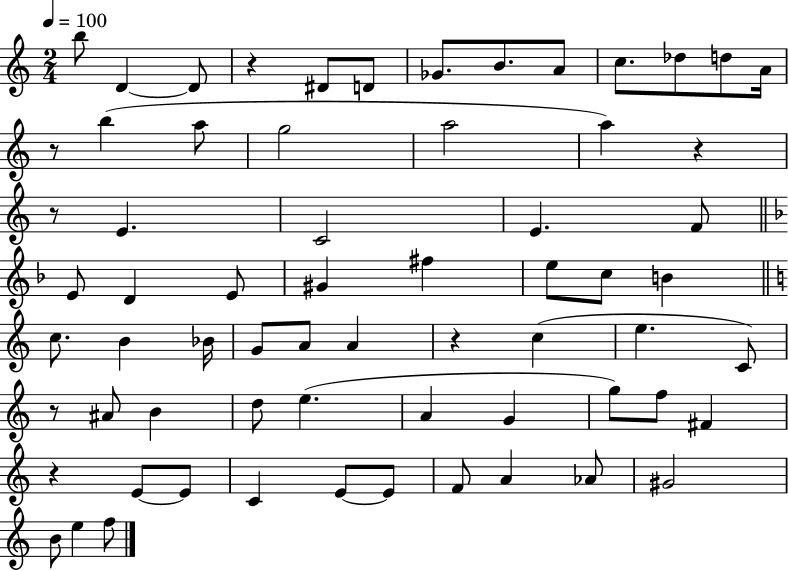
B5/e D4/q D4/e R/q D#4/e D4/e Gb4/e. B4/e. A4/e C5/e. Db5/e D5/e A4/s R/e B5/q A5/e G5/h A5/h A5/q R/q R/e E4/q. C4/h E4/q. F4/e E4/e D4/q E4/e G#4/q F#5/q E5/e C5/e B4/q C5/e. B4/q Bb4/s G4/e A4/e A4/q R/q C5/q E5/q. C4/e R/e A#4/e B4/q D5/e E5/q. A4/q G4/q G5/e F5/e F#4/q R/q E4/e E4/e C4/q E4/e E4/e F4/e A4/q Ab4/e G#4/h B4/e E5/q F5/e